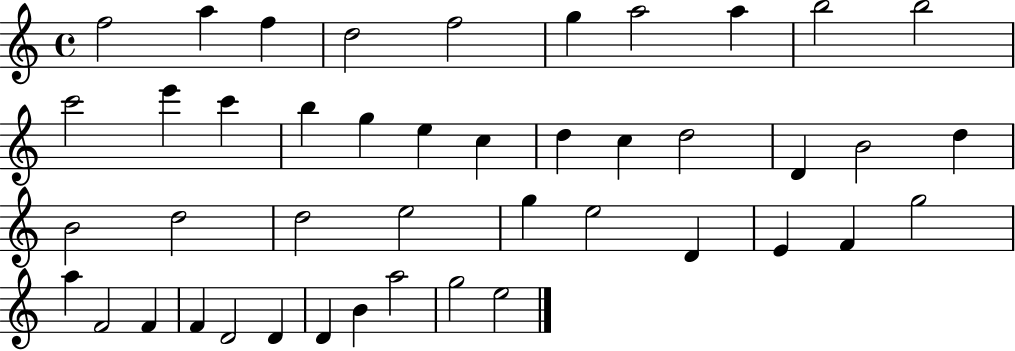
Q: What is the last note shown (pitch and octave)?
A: E5